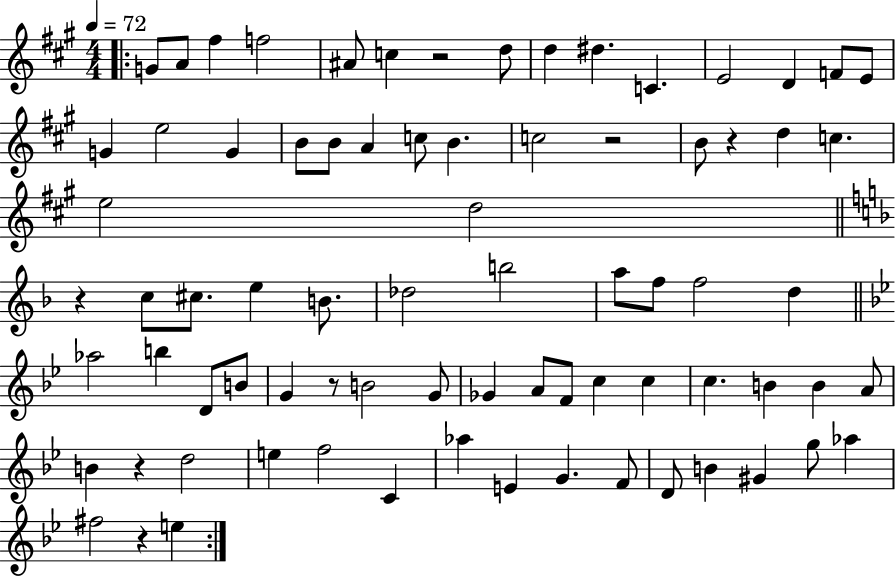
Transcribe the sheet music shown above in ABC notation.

X:1
T:
M:4/4
L:1/8
Q:1/4=72
K:A
|: =G A f2 =f4 | ^A =c2 z4 d | d2 ^d3 =C3 | E4 D2 =F E |
=G2 e4 =G2 | B B A2 =c B3 | =c4 z4 | B z2 d2 =c3 |
e4 d4 ||
K:F
z2 c ^c3/2 e2 =B3/2 | _d4 =b4 | a f f4 d2 ||
K:Gm
_a4 =b2 D =B | G2 z =B4 G | _G2 A F c2 c2 | c3 =B2 =B2 A |
=B2 z2 d4 | =e2 f4 C2 | _a2 =E2 G3 F | D =B2 ^G2 =g _a2 |
^f4 z2 =e2 :|